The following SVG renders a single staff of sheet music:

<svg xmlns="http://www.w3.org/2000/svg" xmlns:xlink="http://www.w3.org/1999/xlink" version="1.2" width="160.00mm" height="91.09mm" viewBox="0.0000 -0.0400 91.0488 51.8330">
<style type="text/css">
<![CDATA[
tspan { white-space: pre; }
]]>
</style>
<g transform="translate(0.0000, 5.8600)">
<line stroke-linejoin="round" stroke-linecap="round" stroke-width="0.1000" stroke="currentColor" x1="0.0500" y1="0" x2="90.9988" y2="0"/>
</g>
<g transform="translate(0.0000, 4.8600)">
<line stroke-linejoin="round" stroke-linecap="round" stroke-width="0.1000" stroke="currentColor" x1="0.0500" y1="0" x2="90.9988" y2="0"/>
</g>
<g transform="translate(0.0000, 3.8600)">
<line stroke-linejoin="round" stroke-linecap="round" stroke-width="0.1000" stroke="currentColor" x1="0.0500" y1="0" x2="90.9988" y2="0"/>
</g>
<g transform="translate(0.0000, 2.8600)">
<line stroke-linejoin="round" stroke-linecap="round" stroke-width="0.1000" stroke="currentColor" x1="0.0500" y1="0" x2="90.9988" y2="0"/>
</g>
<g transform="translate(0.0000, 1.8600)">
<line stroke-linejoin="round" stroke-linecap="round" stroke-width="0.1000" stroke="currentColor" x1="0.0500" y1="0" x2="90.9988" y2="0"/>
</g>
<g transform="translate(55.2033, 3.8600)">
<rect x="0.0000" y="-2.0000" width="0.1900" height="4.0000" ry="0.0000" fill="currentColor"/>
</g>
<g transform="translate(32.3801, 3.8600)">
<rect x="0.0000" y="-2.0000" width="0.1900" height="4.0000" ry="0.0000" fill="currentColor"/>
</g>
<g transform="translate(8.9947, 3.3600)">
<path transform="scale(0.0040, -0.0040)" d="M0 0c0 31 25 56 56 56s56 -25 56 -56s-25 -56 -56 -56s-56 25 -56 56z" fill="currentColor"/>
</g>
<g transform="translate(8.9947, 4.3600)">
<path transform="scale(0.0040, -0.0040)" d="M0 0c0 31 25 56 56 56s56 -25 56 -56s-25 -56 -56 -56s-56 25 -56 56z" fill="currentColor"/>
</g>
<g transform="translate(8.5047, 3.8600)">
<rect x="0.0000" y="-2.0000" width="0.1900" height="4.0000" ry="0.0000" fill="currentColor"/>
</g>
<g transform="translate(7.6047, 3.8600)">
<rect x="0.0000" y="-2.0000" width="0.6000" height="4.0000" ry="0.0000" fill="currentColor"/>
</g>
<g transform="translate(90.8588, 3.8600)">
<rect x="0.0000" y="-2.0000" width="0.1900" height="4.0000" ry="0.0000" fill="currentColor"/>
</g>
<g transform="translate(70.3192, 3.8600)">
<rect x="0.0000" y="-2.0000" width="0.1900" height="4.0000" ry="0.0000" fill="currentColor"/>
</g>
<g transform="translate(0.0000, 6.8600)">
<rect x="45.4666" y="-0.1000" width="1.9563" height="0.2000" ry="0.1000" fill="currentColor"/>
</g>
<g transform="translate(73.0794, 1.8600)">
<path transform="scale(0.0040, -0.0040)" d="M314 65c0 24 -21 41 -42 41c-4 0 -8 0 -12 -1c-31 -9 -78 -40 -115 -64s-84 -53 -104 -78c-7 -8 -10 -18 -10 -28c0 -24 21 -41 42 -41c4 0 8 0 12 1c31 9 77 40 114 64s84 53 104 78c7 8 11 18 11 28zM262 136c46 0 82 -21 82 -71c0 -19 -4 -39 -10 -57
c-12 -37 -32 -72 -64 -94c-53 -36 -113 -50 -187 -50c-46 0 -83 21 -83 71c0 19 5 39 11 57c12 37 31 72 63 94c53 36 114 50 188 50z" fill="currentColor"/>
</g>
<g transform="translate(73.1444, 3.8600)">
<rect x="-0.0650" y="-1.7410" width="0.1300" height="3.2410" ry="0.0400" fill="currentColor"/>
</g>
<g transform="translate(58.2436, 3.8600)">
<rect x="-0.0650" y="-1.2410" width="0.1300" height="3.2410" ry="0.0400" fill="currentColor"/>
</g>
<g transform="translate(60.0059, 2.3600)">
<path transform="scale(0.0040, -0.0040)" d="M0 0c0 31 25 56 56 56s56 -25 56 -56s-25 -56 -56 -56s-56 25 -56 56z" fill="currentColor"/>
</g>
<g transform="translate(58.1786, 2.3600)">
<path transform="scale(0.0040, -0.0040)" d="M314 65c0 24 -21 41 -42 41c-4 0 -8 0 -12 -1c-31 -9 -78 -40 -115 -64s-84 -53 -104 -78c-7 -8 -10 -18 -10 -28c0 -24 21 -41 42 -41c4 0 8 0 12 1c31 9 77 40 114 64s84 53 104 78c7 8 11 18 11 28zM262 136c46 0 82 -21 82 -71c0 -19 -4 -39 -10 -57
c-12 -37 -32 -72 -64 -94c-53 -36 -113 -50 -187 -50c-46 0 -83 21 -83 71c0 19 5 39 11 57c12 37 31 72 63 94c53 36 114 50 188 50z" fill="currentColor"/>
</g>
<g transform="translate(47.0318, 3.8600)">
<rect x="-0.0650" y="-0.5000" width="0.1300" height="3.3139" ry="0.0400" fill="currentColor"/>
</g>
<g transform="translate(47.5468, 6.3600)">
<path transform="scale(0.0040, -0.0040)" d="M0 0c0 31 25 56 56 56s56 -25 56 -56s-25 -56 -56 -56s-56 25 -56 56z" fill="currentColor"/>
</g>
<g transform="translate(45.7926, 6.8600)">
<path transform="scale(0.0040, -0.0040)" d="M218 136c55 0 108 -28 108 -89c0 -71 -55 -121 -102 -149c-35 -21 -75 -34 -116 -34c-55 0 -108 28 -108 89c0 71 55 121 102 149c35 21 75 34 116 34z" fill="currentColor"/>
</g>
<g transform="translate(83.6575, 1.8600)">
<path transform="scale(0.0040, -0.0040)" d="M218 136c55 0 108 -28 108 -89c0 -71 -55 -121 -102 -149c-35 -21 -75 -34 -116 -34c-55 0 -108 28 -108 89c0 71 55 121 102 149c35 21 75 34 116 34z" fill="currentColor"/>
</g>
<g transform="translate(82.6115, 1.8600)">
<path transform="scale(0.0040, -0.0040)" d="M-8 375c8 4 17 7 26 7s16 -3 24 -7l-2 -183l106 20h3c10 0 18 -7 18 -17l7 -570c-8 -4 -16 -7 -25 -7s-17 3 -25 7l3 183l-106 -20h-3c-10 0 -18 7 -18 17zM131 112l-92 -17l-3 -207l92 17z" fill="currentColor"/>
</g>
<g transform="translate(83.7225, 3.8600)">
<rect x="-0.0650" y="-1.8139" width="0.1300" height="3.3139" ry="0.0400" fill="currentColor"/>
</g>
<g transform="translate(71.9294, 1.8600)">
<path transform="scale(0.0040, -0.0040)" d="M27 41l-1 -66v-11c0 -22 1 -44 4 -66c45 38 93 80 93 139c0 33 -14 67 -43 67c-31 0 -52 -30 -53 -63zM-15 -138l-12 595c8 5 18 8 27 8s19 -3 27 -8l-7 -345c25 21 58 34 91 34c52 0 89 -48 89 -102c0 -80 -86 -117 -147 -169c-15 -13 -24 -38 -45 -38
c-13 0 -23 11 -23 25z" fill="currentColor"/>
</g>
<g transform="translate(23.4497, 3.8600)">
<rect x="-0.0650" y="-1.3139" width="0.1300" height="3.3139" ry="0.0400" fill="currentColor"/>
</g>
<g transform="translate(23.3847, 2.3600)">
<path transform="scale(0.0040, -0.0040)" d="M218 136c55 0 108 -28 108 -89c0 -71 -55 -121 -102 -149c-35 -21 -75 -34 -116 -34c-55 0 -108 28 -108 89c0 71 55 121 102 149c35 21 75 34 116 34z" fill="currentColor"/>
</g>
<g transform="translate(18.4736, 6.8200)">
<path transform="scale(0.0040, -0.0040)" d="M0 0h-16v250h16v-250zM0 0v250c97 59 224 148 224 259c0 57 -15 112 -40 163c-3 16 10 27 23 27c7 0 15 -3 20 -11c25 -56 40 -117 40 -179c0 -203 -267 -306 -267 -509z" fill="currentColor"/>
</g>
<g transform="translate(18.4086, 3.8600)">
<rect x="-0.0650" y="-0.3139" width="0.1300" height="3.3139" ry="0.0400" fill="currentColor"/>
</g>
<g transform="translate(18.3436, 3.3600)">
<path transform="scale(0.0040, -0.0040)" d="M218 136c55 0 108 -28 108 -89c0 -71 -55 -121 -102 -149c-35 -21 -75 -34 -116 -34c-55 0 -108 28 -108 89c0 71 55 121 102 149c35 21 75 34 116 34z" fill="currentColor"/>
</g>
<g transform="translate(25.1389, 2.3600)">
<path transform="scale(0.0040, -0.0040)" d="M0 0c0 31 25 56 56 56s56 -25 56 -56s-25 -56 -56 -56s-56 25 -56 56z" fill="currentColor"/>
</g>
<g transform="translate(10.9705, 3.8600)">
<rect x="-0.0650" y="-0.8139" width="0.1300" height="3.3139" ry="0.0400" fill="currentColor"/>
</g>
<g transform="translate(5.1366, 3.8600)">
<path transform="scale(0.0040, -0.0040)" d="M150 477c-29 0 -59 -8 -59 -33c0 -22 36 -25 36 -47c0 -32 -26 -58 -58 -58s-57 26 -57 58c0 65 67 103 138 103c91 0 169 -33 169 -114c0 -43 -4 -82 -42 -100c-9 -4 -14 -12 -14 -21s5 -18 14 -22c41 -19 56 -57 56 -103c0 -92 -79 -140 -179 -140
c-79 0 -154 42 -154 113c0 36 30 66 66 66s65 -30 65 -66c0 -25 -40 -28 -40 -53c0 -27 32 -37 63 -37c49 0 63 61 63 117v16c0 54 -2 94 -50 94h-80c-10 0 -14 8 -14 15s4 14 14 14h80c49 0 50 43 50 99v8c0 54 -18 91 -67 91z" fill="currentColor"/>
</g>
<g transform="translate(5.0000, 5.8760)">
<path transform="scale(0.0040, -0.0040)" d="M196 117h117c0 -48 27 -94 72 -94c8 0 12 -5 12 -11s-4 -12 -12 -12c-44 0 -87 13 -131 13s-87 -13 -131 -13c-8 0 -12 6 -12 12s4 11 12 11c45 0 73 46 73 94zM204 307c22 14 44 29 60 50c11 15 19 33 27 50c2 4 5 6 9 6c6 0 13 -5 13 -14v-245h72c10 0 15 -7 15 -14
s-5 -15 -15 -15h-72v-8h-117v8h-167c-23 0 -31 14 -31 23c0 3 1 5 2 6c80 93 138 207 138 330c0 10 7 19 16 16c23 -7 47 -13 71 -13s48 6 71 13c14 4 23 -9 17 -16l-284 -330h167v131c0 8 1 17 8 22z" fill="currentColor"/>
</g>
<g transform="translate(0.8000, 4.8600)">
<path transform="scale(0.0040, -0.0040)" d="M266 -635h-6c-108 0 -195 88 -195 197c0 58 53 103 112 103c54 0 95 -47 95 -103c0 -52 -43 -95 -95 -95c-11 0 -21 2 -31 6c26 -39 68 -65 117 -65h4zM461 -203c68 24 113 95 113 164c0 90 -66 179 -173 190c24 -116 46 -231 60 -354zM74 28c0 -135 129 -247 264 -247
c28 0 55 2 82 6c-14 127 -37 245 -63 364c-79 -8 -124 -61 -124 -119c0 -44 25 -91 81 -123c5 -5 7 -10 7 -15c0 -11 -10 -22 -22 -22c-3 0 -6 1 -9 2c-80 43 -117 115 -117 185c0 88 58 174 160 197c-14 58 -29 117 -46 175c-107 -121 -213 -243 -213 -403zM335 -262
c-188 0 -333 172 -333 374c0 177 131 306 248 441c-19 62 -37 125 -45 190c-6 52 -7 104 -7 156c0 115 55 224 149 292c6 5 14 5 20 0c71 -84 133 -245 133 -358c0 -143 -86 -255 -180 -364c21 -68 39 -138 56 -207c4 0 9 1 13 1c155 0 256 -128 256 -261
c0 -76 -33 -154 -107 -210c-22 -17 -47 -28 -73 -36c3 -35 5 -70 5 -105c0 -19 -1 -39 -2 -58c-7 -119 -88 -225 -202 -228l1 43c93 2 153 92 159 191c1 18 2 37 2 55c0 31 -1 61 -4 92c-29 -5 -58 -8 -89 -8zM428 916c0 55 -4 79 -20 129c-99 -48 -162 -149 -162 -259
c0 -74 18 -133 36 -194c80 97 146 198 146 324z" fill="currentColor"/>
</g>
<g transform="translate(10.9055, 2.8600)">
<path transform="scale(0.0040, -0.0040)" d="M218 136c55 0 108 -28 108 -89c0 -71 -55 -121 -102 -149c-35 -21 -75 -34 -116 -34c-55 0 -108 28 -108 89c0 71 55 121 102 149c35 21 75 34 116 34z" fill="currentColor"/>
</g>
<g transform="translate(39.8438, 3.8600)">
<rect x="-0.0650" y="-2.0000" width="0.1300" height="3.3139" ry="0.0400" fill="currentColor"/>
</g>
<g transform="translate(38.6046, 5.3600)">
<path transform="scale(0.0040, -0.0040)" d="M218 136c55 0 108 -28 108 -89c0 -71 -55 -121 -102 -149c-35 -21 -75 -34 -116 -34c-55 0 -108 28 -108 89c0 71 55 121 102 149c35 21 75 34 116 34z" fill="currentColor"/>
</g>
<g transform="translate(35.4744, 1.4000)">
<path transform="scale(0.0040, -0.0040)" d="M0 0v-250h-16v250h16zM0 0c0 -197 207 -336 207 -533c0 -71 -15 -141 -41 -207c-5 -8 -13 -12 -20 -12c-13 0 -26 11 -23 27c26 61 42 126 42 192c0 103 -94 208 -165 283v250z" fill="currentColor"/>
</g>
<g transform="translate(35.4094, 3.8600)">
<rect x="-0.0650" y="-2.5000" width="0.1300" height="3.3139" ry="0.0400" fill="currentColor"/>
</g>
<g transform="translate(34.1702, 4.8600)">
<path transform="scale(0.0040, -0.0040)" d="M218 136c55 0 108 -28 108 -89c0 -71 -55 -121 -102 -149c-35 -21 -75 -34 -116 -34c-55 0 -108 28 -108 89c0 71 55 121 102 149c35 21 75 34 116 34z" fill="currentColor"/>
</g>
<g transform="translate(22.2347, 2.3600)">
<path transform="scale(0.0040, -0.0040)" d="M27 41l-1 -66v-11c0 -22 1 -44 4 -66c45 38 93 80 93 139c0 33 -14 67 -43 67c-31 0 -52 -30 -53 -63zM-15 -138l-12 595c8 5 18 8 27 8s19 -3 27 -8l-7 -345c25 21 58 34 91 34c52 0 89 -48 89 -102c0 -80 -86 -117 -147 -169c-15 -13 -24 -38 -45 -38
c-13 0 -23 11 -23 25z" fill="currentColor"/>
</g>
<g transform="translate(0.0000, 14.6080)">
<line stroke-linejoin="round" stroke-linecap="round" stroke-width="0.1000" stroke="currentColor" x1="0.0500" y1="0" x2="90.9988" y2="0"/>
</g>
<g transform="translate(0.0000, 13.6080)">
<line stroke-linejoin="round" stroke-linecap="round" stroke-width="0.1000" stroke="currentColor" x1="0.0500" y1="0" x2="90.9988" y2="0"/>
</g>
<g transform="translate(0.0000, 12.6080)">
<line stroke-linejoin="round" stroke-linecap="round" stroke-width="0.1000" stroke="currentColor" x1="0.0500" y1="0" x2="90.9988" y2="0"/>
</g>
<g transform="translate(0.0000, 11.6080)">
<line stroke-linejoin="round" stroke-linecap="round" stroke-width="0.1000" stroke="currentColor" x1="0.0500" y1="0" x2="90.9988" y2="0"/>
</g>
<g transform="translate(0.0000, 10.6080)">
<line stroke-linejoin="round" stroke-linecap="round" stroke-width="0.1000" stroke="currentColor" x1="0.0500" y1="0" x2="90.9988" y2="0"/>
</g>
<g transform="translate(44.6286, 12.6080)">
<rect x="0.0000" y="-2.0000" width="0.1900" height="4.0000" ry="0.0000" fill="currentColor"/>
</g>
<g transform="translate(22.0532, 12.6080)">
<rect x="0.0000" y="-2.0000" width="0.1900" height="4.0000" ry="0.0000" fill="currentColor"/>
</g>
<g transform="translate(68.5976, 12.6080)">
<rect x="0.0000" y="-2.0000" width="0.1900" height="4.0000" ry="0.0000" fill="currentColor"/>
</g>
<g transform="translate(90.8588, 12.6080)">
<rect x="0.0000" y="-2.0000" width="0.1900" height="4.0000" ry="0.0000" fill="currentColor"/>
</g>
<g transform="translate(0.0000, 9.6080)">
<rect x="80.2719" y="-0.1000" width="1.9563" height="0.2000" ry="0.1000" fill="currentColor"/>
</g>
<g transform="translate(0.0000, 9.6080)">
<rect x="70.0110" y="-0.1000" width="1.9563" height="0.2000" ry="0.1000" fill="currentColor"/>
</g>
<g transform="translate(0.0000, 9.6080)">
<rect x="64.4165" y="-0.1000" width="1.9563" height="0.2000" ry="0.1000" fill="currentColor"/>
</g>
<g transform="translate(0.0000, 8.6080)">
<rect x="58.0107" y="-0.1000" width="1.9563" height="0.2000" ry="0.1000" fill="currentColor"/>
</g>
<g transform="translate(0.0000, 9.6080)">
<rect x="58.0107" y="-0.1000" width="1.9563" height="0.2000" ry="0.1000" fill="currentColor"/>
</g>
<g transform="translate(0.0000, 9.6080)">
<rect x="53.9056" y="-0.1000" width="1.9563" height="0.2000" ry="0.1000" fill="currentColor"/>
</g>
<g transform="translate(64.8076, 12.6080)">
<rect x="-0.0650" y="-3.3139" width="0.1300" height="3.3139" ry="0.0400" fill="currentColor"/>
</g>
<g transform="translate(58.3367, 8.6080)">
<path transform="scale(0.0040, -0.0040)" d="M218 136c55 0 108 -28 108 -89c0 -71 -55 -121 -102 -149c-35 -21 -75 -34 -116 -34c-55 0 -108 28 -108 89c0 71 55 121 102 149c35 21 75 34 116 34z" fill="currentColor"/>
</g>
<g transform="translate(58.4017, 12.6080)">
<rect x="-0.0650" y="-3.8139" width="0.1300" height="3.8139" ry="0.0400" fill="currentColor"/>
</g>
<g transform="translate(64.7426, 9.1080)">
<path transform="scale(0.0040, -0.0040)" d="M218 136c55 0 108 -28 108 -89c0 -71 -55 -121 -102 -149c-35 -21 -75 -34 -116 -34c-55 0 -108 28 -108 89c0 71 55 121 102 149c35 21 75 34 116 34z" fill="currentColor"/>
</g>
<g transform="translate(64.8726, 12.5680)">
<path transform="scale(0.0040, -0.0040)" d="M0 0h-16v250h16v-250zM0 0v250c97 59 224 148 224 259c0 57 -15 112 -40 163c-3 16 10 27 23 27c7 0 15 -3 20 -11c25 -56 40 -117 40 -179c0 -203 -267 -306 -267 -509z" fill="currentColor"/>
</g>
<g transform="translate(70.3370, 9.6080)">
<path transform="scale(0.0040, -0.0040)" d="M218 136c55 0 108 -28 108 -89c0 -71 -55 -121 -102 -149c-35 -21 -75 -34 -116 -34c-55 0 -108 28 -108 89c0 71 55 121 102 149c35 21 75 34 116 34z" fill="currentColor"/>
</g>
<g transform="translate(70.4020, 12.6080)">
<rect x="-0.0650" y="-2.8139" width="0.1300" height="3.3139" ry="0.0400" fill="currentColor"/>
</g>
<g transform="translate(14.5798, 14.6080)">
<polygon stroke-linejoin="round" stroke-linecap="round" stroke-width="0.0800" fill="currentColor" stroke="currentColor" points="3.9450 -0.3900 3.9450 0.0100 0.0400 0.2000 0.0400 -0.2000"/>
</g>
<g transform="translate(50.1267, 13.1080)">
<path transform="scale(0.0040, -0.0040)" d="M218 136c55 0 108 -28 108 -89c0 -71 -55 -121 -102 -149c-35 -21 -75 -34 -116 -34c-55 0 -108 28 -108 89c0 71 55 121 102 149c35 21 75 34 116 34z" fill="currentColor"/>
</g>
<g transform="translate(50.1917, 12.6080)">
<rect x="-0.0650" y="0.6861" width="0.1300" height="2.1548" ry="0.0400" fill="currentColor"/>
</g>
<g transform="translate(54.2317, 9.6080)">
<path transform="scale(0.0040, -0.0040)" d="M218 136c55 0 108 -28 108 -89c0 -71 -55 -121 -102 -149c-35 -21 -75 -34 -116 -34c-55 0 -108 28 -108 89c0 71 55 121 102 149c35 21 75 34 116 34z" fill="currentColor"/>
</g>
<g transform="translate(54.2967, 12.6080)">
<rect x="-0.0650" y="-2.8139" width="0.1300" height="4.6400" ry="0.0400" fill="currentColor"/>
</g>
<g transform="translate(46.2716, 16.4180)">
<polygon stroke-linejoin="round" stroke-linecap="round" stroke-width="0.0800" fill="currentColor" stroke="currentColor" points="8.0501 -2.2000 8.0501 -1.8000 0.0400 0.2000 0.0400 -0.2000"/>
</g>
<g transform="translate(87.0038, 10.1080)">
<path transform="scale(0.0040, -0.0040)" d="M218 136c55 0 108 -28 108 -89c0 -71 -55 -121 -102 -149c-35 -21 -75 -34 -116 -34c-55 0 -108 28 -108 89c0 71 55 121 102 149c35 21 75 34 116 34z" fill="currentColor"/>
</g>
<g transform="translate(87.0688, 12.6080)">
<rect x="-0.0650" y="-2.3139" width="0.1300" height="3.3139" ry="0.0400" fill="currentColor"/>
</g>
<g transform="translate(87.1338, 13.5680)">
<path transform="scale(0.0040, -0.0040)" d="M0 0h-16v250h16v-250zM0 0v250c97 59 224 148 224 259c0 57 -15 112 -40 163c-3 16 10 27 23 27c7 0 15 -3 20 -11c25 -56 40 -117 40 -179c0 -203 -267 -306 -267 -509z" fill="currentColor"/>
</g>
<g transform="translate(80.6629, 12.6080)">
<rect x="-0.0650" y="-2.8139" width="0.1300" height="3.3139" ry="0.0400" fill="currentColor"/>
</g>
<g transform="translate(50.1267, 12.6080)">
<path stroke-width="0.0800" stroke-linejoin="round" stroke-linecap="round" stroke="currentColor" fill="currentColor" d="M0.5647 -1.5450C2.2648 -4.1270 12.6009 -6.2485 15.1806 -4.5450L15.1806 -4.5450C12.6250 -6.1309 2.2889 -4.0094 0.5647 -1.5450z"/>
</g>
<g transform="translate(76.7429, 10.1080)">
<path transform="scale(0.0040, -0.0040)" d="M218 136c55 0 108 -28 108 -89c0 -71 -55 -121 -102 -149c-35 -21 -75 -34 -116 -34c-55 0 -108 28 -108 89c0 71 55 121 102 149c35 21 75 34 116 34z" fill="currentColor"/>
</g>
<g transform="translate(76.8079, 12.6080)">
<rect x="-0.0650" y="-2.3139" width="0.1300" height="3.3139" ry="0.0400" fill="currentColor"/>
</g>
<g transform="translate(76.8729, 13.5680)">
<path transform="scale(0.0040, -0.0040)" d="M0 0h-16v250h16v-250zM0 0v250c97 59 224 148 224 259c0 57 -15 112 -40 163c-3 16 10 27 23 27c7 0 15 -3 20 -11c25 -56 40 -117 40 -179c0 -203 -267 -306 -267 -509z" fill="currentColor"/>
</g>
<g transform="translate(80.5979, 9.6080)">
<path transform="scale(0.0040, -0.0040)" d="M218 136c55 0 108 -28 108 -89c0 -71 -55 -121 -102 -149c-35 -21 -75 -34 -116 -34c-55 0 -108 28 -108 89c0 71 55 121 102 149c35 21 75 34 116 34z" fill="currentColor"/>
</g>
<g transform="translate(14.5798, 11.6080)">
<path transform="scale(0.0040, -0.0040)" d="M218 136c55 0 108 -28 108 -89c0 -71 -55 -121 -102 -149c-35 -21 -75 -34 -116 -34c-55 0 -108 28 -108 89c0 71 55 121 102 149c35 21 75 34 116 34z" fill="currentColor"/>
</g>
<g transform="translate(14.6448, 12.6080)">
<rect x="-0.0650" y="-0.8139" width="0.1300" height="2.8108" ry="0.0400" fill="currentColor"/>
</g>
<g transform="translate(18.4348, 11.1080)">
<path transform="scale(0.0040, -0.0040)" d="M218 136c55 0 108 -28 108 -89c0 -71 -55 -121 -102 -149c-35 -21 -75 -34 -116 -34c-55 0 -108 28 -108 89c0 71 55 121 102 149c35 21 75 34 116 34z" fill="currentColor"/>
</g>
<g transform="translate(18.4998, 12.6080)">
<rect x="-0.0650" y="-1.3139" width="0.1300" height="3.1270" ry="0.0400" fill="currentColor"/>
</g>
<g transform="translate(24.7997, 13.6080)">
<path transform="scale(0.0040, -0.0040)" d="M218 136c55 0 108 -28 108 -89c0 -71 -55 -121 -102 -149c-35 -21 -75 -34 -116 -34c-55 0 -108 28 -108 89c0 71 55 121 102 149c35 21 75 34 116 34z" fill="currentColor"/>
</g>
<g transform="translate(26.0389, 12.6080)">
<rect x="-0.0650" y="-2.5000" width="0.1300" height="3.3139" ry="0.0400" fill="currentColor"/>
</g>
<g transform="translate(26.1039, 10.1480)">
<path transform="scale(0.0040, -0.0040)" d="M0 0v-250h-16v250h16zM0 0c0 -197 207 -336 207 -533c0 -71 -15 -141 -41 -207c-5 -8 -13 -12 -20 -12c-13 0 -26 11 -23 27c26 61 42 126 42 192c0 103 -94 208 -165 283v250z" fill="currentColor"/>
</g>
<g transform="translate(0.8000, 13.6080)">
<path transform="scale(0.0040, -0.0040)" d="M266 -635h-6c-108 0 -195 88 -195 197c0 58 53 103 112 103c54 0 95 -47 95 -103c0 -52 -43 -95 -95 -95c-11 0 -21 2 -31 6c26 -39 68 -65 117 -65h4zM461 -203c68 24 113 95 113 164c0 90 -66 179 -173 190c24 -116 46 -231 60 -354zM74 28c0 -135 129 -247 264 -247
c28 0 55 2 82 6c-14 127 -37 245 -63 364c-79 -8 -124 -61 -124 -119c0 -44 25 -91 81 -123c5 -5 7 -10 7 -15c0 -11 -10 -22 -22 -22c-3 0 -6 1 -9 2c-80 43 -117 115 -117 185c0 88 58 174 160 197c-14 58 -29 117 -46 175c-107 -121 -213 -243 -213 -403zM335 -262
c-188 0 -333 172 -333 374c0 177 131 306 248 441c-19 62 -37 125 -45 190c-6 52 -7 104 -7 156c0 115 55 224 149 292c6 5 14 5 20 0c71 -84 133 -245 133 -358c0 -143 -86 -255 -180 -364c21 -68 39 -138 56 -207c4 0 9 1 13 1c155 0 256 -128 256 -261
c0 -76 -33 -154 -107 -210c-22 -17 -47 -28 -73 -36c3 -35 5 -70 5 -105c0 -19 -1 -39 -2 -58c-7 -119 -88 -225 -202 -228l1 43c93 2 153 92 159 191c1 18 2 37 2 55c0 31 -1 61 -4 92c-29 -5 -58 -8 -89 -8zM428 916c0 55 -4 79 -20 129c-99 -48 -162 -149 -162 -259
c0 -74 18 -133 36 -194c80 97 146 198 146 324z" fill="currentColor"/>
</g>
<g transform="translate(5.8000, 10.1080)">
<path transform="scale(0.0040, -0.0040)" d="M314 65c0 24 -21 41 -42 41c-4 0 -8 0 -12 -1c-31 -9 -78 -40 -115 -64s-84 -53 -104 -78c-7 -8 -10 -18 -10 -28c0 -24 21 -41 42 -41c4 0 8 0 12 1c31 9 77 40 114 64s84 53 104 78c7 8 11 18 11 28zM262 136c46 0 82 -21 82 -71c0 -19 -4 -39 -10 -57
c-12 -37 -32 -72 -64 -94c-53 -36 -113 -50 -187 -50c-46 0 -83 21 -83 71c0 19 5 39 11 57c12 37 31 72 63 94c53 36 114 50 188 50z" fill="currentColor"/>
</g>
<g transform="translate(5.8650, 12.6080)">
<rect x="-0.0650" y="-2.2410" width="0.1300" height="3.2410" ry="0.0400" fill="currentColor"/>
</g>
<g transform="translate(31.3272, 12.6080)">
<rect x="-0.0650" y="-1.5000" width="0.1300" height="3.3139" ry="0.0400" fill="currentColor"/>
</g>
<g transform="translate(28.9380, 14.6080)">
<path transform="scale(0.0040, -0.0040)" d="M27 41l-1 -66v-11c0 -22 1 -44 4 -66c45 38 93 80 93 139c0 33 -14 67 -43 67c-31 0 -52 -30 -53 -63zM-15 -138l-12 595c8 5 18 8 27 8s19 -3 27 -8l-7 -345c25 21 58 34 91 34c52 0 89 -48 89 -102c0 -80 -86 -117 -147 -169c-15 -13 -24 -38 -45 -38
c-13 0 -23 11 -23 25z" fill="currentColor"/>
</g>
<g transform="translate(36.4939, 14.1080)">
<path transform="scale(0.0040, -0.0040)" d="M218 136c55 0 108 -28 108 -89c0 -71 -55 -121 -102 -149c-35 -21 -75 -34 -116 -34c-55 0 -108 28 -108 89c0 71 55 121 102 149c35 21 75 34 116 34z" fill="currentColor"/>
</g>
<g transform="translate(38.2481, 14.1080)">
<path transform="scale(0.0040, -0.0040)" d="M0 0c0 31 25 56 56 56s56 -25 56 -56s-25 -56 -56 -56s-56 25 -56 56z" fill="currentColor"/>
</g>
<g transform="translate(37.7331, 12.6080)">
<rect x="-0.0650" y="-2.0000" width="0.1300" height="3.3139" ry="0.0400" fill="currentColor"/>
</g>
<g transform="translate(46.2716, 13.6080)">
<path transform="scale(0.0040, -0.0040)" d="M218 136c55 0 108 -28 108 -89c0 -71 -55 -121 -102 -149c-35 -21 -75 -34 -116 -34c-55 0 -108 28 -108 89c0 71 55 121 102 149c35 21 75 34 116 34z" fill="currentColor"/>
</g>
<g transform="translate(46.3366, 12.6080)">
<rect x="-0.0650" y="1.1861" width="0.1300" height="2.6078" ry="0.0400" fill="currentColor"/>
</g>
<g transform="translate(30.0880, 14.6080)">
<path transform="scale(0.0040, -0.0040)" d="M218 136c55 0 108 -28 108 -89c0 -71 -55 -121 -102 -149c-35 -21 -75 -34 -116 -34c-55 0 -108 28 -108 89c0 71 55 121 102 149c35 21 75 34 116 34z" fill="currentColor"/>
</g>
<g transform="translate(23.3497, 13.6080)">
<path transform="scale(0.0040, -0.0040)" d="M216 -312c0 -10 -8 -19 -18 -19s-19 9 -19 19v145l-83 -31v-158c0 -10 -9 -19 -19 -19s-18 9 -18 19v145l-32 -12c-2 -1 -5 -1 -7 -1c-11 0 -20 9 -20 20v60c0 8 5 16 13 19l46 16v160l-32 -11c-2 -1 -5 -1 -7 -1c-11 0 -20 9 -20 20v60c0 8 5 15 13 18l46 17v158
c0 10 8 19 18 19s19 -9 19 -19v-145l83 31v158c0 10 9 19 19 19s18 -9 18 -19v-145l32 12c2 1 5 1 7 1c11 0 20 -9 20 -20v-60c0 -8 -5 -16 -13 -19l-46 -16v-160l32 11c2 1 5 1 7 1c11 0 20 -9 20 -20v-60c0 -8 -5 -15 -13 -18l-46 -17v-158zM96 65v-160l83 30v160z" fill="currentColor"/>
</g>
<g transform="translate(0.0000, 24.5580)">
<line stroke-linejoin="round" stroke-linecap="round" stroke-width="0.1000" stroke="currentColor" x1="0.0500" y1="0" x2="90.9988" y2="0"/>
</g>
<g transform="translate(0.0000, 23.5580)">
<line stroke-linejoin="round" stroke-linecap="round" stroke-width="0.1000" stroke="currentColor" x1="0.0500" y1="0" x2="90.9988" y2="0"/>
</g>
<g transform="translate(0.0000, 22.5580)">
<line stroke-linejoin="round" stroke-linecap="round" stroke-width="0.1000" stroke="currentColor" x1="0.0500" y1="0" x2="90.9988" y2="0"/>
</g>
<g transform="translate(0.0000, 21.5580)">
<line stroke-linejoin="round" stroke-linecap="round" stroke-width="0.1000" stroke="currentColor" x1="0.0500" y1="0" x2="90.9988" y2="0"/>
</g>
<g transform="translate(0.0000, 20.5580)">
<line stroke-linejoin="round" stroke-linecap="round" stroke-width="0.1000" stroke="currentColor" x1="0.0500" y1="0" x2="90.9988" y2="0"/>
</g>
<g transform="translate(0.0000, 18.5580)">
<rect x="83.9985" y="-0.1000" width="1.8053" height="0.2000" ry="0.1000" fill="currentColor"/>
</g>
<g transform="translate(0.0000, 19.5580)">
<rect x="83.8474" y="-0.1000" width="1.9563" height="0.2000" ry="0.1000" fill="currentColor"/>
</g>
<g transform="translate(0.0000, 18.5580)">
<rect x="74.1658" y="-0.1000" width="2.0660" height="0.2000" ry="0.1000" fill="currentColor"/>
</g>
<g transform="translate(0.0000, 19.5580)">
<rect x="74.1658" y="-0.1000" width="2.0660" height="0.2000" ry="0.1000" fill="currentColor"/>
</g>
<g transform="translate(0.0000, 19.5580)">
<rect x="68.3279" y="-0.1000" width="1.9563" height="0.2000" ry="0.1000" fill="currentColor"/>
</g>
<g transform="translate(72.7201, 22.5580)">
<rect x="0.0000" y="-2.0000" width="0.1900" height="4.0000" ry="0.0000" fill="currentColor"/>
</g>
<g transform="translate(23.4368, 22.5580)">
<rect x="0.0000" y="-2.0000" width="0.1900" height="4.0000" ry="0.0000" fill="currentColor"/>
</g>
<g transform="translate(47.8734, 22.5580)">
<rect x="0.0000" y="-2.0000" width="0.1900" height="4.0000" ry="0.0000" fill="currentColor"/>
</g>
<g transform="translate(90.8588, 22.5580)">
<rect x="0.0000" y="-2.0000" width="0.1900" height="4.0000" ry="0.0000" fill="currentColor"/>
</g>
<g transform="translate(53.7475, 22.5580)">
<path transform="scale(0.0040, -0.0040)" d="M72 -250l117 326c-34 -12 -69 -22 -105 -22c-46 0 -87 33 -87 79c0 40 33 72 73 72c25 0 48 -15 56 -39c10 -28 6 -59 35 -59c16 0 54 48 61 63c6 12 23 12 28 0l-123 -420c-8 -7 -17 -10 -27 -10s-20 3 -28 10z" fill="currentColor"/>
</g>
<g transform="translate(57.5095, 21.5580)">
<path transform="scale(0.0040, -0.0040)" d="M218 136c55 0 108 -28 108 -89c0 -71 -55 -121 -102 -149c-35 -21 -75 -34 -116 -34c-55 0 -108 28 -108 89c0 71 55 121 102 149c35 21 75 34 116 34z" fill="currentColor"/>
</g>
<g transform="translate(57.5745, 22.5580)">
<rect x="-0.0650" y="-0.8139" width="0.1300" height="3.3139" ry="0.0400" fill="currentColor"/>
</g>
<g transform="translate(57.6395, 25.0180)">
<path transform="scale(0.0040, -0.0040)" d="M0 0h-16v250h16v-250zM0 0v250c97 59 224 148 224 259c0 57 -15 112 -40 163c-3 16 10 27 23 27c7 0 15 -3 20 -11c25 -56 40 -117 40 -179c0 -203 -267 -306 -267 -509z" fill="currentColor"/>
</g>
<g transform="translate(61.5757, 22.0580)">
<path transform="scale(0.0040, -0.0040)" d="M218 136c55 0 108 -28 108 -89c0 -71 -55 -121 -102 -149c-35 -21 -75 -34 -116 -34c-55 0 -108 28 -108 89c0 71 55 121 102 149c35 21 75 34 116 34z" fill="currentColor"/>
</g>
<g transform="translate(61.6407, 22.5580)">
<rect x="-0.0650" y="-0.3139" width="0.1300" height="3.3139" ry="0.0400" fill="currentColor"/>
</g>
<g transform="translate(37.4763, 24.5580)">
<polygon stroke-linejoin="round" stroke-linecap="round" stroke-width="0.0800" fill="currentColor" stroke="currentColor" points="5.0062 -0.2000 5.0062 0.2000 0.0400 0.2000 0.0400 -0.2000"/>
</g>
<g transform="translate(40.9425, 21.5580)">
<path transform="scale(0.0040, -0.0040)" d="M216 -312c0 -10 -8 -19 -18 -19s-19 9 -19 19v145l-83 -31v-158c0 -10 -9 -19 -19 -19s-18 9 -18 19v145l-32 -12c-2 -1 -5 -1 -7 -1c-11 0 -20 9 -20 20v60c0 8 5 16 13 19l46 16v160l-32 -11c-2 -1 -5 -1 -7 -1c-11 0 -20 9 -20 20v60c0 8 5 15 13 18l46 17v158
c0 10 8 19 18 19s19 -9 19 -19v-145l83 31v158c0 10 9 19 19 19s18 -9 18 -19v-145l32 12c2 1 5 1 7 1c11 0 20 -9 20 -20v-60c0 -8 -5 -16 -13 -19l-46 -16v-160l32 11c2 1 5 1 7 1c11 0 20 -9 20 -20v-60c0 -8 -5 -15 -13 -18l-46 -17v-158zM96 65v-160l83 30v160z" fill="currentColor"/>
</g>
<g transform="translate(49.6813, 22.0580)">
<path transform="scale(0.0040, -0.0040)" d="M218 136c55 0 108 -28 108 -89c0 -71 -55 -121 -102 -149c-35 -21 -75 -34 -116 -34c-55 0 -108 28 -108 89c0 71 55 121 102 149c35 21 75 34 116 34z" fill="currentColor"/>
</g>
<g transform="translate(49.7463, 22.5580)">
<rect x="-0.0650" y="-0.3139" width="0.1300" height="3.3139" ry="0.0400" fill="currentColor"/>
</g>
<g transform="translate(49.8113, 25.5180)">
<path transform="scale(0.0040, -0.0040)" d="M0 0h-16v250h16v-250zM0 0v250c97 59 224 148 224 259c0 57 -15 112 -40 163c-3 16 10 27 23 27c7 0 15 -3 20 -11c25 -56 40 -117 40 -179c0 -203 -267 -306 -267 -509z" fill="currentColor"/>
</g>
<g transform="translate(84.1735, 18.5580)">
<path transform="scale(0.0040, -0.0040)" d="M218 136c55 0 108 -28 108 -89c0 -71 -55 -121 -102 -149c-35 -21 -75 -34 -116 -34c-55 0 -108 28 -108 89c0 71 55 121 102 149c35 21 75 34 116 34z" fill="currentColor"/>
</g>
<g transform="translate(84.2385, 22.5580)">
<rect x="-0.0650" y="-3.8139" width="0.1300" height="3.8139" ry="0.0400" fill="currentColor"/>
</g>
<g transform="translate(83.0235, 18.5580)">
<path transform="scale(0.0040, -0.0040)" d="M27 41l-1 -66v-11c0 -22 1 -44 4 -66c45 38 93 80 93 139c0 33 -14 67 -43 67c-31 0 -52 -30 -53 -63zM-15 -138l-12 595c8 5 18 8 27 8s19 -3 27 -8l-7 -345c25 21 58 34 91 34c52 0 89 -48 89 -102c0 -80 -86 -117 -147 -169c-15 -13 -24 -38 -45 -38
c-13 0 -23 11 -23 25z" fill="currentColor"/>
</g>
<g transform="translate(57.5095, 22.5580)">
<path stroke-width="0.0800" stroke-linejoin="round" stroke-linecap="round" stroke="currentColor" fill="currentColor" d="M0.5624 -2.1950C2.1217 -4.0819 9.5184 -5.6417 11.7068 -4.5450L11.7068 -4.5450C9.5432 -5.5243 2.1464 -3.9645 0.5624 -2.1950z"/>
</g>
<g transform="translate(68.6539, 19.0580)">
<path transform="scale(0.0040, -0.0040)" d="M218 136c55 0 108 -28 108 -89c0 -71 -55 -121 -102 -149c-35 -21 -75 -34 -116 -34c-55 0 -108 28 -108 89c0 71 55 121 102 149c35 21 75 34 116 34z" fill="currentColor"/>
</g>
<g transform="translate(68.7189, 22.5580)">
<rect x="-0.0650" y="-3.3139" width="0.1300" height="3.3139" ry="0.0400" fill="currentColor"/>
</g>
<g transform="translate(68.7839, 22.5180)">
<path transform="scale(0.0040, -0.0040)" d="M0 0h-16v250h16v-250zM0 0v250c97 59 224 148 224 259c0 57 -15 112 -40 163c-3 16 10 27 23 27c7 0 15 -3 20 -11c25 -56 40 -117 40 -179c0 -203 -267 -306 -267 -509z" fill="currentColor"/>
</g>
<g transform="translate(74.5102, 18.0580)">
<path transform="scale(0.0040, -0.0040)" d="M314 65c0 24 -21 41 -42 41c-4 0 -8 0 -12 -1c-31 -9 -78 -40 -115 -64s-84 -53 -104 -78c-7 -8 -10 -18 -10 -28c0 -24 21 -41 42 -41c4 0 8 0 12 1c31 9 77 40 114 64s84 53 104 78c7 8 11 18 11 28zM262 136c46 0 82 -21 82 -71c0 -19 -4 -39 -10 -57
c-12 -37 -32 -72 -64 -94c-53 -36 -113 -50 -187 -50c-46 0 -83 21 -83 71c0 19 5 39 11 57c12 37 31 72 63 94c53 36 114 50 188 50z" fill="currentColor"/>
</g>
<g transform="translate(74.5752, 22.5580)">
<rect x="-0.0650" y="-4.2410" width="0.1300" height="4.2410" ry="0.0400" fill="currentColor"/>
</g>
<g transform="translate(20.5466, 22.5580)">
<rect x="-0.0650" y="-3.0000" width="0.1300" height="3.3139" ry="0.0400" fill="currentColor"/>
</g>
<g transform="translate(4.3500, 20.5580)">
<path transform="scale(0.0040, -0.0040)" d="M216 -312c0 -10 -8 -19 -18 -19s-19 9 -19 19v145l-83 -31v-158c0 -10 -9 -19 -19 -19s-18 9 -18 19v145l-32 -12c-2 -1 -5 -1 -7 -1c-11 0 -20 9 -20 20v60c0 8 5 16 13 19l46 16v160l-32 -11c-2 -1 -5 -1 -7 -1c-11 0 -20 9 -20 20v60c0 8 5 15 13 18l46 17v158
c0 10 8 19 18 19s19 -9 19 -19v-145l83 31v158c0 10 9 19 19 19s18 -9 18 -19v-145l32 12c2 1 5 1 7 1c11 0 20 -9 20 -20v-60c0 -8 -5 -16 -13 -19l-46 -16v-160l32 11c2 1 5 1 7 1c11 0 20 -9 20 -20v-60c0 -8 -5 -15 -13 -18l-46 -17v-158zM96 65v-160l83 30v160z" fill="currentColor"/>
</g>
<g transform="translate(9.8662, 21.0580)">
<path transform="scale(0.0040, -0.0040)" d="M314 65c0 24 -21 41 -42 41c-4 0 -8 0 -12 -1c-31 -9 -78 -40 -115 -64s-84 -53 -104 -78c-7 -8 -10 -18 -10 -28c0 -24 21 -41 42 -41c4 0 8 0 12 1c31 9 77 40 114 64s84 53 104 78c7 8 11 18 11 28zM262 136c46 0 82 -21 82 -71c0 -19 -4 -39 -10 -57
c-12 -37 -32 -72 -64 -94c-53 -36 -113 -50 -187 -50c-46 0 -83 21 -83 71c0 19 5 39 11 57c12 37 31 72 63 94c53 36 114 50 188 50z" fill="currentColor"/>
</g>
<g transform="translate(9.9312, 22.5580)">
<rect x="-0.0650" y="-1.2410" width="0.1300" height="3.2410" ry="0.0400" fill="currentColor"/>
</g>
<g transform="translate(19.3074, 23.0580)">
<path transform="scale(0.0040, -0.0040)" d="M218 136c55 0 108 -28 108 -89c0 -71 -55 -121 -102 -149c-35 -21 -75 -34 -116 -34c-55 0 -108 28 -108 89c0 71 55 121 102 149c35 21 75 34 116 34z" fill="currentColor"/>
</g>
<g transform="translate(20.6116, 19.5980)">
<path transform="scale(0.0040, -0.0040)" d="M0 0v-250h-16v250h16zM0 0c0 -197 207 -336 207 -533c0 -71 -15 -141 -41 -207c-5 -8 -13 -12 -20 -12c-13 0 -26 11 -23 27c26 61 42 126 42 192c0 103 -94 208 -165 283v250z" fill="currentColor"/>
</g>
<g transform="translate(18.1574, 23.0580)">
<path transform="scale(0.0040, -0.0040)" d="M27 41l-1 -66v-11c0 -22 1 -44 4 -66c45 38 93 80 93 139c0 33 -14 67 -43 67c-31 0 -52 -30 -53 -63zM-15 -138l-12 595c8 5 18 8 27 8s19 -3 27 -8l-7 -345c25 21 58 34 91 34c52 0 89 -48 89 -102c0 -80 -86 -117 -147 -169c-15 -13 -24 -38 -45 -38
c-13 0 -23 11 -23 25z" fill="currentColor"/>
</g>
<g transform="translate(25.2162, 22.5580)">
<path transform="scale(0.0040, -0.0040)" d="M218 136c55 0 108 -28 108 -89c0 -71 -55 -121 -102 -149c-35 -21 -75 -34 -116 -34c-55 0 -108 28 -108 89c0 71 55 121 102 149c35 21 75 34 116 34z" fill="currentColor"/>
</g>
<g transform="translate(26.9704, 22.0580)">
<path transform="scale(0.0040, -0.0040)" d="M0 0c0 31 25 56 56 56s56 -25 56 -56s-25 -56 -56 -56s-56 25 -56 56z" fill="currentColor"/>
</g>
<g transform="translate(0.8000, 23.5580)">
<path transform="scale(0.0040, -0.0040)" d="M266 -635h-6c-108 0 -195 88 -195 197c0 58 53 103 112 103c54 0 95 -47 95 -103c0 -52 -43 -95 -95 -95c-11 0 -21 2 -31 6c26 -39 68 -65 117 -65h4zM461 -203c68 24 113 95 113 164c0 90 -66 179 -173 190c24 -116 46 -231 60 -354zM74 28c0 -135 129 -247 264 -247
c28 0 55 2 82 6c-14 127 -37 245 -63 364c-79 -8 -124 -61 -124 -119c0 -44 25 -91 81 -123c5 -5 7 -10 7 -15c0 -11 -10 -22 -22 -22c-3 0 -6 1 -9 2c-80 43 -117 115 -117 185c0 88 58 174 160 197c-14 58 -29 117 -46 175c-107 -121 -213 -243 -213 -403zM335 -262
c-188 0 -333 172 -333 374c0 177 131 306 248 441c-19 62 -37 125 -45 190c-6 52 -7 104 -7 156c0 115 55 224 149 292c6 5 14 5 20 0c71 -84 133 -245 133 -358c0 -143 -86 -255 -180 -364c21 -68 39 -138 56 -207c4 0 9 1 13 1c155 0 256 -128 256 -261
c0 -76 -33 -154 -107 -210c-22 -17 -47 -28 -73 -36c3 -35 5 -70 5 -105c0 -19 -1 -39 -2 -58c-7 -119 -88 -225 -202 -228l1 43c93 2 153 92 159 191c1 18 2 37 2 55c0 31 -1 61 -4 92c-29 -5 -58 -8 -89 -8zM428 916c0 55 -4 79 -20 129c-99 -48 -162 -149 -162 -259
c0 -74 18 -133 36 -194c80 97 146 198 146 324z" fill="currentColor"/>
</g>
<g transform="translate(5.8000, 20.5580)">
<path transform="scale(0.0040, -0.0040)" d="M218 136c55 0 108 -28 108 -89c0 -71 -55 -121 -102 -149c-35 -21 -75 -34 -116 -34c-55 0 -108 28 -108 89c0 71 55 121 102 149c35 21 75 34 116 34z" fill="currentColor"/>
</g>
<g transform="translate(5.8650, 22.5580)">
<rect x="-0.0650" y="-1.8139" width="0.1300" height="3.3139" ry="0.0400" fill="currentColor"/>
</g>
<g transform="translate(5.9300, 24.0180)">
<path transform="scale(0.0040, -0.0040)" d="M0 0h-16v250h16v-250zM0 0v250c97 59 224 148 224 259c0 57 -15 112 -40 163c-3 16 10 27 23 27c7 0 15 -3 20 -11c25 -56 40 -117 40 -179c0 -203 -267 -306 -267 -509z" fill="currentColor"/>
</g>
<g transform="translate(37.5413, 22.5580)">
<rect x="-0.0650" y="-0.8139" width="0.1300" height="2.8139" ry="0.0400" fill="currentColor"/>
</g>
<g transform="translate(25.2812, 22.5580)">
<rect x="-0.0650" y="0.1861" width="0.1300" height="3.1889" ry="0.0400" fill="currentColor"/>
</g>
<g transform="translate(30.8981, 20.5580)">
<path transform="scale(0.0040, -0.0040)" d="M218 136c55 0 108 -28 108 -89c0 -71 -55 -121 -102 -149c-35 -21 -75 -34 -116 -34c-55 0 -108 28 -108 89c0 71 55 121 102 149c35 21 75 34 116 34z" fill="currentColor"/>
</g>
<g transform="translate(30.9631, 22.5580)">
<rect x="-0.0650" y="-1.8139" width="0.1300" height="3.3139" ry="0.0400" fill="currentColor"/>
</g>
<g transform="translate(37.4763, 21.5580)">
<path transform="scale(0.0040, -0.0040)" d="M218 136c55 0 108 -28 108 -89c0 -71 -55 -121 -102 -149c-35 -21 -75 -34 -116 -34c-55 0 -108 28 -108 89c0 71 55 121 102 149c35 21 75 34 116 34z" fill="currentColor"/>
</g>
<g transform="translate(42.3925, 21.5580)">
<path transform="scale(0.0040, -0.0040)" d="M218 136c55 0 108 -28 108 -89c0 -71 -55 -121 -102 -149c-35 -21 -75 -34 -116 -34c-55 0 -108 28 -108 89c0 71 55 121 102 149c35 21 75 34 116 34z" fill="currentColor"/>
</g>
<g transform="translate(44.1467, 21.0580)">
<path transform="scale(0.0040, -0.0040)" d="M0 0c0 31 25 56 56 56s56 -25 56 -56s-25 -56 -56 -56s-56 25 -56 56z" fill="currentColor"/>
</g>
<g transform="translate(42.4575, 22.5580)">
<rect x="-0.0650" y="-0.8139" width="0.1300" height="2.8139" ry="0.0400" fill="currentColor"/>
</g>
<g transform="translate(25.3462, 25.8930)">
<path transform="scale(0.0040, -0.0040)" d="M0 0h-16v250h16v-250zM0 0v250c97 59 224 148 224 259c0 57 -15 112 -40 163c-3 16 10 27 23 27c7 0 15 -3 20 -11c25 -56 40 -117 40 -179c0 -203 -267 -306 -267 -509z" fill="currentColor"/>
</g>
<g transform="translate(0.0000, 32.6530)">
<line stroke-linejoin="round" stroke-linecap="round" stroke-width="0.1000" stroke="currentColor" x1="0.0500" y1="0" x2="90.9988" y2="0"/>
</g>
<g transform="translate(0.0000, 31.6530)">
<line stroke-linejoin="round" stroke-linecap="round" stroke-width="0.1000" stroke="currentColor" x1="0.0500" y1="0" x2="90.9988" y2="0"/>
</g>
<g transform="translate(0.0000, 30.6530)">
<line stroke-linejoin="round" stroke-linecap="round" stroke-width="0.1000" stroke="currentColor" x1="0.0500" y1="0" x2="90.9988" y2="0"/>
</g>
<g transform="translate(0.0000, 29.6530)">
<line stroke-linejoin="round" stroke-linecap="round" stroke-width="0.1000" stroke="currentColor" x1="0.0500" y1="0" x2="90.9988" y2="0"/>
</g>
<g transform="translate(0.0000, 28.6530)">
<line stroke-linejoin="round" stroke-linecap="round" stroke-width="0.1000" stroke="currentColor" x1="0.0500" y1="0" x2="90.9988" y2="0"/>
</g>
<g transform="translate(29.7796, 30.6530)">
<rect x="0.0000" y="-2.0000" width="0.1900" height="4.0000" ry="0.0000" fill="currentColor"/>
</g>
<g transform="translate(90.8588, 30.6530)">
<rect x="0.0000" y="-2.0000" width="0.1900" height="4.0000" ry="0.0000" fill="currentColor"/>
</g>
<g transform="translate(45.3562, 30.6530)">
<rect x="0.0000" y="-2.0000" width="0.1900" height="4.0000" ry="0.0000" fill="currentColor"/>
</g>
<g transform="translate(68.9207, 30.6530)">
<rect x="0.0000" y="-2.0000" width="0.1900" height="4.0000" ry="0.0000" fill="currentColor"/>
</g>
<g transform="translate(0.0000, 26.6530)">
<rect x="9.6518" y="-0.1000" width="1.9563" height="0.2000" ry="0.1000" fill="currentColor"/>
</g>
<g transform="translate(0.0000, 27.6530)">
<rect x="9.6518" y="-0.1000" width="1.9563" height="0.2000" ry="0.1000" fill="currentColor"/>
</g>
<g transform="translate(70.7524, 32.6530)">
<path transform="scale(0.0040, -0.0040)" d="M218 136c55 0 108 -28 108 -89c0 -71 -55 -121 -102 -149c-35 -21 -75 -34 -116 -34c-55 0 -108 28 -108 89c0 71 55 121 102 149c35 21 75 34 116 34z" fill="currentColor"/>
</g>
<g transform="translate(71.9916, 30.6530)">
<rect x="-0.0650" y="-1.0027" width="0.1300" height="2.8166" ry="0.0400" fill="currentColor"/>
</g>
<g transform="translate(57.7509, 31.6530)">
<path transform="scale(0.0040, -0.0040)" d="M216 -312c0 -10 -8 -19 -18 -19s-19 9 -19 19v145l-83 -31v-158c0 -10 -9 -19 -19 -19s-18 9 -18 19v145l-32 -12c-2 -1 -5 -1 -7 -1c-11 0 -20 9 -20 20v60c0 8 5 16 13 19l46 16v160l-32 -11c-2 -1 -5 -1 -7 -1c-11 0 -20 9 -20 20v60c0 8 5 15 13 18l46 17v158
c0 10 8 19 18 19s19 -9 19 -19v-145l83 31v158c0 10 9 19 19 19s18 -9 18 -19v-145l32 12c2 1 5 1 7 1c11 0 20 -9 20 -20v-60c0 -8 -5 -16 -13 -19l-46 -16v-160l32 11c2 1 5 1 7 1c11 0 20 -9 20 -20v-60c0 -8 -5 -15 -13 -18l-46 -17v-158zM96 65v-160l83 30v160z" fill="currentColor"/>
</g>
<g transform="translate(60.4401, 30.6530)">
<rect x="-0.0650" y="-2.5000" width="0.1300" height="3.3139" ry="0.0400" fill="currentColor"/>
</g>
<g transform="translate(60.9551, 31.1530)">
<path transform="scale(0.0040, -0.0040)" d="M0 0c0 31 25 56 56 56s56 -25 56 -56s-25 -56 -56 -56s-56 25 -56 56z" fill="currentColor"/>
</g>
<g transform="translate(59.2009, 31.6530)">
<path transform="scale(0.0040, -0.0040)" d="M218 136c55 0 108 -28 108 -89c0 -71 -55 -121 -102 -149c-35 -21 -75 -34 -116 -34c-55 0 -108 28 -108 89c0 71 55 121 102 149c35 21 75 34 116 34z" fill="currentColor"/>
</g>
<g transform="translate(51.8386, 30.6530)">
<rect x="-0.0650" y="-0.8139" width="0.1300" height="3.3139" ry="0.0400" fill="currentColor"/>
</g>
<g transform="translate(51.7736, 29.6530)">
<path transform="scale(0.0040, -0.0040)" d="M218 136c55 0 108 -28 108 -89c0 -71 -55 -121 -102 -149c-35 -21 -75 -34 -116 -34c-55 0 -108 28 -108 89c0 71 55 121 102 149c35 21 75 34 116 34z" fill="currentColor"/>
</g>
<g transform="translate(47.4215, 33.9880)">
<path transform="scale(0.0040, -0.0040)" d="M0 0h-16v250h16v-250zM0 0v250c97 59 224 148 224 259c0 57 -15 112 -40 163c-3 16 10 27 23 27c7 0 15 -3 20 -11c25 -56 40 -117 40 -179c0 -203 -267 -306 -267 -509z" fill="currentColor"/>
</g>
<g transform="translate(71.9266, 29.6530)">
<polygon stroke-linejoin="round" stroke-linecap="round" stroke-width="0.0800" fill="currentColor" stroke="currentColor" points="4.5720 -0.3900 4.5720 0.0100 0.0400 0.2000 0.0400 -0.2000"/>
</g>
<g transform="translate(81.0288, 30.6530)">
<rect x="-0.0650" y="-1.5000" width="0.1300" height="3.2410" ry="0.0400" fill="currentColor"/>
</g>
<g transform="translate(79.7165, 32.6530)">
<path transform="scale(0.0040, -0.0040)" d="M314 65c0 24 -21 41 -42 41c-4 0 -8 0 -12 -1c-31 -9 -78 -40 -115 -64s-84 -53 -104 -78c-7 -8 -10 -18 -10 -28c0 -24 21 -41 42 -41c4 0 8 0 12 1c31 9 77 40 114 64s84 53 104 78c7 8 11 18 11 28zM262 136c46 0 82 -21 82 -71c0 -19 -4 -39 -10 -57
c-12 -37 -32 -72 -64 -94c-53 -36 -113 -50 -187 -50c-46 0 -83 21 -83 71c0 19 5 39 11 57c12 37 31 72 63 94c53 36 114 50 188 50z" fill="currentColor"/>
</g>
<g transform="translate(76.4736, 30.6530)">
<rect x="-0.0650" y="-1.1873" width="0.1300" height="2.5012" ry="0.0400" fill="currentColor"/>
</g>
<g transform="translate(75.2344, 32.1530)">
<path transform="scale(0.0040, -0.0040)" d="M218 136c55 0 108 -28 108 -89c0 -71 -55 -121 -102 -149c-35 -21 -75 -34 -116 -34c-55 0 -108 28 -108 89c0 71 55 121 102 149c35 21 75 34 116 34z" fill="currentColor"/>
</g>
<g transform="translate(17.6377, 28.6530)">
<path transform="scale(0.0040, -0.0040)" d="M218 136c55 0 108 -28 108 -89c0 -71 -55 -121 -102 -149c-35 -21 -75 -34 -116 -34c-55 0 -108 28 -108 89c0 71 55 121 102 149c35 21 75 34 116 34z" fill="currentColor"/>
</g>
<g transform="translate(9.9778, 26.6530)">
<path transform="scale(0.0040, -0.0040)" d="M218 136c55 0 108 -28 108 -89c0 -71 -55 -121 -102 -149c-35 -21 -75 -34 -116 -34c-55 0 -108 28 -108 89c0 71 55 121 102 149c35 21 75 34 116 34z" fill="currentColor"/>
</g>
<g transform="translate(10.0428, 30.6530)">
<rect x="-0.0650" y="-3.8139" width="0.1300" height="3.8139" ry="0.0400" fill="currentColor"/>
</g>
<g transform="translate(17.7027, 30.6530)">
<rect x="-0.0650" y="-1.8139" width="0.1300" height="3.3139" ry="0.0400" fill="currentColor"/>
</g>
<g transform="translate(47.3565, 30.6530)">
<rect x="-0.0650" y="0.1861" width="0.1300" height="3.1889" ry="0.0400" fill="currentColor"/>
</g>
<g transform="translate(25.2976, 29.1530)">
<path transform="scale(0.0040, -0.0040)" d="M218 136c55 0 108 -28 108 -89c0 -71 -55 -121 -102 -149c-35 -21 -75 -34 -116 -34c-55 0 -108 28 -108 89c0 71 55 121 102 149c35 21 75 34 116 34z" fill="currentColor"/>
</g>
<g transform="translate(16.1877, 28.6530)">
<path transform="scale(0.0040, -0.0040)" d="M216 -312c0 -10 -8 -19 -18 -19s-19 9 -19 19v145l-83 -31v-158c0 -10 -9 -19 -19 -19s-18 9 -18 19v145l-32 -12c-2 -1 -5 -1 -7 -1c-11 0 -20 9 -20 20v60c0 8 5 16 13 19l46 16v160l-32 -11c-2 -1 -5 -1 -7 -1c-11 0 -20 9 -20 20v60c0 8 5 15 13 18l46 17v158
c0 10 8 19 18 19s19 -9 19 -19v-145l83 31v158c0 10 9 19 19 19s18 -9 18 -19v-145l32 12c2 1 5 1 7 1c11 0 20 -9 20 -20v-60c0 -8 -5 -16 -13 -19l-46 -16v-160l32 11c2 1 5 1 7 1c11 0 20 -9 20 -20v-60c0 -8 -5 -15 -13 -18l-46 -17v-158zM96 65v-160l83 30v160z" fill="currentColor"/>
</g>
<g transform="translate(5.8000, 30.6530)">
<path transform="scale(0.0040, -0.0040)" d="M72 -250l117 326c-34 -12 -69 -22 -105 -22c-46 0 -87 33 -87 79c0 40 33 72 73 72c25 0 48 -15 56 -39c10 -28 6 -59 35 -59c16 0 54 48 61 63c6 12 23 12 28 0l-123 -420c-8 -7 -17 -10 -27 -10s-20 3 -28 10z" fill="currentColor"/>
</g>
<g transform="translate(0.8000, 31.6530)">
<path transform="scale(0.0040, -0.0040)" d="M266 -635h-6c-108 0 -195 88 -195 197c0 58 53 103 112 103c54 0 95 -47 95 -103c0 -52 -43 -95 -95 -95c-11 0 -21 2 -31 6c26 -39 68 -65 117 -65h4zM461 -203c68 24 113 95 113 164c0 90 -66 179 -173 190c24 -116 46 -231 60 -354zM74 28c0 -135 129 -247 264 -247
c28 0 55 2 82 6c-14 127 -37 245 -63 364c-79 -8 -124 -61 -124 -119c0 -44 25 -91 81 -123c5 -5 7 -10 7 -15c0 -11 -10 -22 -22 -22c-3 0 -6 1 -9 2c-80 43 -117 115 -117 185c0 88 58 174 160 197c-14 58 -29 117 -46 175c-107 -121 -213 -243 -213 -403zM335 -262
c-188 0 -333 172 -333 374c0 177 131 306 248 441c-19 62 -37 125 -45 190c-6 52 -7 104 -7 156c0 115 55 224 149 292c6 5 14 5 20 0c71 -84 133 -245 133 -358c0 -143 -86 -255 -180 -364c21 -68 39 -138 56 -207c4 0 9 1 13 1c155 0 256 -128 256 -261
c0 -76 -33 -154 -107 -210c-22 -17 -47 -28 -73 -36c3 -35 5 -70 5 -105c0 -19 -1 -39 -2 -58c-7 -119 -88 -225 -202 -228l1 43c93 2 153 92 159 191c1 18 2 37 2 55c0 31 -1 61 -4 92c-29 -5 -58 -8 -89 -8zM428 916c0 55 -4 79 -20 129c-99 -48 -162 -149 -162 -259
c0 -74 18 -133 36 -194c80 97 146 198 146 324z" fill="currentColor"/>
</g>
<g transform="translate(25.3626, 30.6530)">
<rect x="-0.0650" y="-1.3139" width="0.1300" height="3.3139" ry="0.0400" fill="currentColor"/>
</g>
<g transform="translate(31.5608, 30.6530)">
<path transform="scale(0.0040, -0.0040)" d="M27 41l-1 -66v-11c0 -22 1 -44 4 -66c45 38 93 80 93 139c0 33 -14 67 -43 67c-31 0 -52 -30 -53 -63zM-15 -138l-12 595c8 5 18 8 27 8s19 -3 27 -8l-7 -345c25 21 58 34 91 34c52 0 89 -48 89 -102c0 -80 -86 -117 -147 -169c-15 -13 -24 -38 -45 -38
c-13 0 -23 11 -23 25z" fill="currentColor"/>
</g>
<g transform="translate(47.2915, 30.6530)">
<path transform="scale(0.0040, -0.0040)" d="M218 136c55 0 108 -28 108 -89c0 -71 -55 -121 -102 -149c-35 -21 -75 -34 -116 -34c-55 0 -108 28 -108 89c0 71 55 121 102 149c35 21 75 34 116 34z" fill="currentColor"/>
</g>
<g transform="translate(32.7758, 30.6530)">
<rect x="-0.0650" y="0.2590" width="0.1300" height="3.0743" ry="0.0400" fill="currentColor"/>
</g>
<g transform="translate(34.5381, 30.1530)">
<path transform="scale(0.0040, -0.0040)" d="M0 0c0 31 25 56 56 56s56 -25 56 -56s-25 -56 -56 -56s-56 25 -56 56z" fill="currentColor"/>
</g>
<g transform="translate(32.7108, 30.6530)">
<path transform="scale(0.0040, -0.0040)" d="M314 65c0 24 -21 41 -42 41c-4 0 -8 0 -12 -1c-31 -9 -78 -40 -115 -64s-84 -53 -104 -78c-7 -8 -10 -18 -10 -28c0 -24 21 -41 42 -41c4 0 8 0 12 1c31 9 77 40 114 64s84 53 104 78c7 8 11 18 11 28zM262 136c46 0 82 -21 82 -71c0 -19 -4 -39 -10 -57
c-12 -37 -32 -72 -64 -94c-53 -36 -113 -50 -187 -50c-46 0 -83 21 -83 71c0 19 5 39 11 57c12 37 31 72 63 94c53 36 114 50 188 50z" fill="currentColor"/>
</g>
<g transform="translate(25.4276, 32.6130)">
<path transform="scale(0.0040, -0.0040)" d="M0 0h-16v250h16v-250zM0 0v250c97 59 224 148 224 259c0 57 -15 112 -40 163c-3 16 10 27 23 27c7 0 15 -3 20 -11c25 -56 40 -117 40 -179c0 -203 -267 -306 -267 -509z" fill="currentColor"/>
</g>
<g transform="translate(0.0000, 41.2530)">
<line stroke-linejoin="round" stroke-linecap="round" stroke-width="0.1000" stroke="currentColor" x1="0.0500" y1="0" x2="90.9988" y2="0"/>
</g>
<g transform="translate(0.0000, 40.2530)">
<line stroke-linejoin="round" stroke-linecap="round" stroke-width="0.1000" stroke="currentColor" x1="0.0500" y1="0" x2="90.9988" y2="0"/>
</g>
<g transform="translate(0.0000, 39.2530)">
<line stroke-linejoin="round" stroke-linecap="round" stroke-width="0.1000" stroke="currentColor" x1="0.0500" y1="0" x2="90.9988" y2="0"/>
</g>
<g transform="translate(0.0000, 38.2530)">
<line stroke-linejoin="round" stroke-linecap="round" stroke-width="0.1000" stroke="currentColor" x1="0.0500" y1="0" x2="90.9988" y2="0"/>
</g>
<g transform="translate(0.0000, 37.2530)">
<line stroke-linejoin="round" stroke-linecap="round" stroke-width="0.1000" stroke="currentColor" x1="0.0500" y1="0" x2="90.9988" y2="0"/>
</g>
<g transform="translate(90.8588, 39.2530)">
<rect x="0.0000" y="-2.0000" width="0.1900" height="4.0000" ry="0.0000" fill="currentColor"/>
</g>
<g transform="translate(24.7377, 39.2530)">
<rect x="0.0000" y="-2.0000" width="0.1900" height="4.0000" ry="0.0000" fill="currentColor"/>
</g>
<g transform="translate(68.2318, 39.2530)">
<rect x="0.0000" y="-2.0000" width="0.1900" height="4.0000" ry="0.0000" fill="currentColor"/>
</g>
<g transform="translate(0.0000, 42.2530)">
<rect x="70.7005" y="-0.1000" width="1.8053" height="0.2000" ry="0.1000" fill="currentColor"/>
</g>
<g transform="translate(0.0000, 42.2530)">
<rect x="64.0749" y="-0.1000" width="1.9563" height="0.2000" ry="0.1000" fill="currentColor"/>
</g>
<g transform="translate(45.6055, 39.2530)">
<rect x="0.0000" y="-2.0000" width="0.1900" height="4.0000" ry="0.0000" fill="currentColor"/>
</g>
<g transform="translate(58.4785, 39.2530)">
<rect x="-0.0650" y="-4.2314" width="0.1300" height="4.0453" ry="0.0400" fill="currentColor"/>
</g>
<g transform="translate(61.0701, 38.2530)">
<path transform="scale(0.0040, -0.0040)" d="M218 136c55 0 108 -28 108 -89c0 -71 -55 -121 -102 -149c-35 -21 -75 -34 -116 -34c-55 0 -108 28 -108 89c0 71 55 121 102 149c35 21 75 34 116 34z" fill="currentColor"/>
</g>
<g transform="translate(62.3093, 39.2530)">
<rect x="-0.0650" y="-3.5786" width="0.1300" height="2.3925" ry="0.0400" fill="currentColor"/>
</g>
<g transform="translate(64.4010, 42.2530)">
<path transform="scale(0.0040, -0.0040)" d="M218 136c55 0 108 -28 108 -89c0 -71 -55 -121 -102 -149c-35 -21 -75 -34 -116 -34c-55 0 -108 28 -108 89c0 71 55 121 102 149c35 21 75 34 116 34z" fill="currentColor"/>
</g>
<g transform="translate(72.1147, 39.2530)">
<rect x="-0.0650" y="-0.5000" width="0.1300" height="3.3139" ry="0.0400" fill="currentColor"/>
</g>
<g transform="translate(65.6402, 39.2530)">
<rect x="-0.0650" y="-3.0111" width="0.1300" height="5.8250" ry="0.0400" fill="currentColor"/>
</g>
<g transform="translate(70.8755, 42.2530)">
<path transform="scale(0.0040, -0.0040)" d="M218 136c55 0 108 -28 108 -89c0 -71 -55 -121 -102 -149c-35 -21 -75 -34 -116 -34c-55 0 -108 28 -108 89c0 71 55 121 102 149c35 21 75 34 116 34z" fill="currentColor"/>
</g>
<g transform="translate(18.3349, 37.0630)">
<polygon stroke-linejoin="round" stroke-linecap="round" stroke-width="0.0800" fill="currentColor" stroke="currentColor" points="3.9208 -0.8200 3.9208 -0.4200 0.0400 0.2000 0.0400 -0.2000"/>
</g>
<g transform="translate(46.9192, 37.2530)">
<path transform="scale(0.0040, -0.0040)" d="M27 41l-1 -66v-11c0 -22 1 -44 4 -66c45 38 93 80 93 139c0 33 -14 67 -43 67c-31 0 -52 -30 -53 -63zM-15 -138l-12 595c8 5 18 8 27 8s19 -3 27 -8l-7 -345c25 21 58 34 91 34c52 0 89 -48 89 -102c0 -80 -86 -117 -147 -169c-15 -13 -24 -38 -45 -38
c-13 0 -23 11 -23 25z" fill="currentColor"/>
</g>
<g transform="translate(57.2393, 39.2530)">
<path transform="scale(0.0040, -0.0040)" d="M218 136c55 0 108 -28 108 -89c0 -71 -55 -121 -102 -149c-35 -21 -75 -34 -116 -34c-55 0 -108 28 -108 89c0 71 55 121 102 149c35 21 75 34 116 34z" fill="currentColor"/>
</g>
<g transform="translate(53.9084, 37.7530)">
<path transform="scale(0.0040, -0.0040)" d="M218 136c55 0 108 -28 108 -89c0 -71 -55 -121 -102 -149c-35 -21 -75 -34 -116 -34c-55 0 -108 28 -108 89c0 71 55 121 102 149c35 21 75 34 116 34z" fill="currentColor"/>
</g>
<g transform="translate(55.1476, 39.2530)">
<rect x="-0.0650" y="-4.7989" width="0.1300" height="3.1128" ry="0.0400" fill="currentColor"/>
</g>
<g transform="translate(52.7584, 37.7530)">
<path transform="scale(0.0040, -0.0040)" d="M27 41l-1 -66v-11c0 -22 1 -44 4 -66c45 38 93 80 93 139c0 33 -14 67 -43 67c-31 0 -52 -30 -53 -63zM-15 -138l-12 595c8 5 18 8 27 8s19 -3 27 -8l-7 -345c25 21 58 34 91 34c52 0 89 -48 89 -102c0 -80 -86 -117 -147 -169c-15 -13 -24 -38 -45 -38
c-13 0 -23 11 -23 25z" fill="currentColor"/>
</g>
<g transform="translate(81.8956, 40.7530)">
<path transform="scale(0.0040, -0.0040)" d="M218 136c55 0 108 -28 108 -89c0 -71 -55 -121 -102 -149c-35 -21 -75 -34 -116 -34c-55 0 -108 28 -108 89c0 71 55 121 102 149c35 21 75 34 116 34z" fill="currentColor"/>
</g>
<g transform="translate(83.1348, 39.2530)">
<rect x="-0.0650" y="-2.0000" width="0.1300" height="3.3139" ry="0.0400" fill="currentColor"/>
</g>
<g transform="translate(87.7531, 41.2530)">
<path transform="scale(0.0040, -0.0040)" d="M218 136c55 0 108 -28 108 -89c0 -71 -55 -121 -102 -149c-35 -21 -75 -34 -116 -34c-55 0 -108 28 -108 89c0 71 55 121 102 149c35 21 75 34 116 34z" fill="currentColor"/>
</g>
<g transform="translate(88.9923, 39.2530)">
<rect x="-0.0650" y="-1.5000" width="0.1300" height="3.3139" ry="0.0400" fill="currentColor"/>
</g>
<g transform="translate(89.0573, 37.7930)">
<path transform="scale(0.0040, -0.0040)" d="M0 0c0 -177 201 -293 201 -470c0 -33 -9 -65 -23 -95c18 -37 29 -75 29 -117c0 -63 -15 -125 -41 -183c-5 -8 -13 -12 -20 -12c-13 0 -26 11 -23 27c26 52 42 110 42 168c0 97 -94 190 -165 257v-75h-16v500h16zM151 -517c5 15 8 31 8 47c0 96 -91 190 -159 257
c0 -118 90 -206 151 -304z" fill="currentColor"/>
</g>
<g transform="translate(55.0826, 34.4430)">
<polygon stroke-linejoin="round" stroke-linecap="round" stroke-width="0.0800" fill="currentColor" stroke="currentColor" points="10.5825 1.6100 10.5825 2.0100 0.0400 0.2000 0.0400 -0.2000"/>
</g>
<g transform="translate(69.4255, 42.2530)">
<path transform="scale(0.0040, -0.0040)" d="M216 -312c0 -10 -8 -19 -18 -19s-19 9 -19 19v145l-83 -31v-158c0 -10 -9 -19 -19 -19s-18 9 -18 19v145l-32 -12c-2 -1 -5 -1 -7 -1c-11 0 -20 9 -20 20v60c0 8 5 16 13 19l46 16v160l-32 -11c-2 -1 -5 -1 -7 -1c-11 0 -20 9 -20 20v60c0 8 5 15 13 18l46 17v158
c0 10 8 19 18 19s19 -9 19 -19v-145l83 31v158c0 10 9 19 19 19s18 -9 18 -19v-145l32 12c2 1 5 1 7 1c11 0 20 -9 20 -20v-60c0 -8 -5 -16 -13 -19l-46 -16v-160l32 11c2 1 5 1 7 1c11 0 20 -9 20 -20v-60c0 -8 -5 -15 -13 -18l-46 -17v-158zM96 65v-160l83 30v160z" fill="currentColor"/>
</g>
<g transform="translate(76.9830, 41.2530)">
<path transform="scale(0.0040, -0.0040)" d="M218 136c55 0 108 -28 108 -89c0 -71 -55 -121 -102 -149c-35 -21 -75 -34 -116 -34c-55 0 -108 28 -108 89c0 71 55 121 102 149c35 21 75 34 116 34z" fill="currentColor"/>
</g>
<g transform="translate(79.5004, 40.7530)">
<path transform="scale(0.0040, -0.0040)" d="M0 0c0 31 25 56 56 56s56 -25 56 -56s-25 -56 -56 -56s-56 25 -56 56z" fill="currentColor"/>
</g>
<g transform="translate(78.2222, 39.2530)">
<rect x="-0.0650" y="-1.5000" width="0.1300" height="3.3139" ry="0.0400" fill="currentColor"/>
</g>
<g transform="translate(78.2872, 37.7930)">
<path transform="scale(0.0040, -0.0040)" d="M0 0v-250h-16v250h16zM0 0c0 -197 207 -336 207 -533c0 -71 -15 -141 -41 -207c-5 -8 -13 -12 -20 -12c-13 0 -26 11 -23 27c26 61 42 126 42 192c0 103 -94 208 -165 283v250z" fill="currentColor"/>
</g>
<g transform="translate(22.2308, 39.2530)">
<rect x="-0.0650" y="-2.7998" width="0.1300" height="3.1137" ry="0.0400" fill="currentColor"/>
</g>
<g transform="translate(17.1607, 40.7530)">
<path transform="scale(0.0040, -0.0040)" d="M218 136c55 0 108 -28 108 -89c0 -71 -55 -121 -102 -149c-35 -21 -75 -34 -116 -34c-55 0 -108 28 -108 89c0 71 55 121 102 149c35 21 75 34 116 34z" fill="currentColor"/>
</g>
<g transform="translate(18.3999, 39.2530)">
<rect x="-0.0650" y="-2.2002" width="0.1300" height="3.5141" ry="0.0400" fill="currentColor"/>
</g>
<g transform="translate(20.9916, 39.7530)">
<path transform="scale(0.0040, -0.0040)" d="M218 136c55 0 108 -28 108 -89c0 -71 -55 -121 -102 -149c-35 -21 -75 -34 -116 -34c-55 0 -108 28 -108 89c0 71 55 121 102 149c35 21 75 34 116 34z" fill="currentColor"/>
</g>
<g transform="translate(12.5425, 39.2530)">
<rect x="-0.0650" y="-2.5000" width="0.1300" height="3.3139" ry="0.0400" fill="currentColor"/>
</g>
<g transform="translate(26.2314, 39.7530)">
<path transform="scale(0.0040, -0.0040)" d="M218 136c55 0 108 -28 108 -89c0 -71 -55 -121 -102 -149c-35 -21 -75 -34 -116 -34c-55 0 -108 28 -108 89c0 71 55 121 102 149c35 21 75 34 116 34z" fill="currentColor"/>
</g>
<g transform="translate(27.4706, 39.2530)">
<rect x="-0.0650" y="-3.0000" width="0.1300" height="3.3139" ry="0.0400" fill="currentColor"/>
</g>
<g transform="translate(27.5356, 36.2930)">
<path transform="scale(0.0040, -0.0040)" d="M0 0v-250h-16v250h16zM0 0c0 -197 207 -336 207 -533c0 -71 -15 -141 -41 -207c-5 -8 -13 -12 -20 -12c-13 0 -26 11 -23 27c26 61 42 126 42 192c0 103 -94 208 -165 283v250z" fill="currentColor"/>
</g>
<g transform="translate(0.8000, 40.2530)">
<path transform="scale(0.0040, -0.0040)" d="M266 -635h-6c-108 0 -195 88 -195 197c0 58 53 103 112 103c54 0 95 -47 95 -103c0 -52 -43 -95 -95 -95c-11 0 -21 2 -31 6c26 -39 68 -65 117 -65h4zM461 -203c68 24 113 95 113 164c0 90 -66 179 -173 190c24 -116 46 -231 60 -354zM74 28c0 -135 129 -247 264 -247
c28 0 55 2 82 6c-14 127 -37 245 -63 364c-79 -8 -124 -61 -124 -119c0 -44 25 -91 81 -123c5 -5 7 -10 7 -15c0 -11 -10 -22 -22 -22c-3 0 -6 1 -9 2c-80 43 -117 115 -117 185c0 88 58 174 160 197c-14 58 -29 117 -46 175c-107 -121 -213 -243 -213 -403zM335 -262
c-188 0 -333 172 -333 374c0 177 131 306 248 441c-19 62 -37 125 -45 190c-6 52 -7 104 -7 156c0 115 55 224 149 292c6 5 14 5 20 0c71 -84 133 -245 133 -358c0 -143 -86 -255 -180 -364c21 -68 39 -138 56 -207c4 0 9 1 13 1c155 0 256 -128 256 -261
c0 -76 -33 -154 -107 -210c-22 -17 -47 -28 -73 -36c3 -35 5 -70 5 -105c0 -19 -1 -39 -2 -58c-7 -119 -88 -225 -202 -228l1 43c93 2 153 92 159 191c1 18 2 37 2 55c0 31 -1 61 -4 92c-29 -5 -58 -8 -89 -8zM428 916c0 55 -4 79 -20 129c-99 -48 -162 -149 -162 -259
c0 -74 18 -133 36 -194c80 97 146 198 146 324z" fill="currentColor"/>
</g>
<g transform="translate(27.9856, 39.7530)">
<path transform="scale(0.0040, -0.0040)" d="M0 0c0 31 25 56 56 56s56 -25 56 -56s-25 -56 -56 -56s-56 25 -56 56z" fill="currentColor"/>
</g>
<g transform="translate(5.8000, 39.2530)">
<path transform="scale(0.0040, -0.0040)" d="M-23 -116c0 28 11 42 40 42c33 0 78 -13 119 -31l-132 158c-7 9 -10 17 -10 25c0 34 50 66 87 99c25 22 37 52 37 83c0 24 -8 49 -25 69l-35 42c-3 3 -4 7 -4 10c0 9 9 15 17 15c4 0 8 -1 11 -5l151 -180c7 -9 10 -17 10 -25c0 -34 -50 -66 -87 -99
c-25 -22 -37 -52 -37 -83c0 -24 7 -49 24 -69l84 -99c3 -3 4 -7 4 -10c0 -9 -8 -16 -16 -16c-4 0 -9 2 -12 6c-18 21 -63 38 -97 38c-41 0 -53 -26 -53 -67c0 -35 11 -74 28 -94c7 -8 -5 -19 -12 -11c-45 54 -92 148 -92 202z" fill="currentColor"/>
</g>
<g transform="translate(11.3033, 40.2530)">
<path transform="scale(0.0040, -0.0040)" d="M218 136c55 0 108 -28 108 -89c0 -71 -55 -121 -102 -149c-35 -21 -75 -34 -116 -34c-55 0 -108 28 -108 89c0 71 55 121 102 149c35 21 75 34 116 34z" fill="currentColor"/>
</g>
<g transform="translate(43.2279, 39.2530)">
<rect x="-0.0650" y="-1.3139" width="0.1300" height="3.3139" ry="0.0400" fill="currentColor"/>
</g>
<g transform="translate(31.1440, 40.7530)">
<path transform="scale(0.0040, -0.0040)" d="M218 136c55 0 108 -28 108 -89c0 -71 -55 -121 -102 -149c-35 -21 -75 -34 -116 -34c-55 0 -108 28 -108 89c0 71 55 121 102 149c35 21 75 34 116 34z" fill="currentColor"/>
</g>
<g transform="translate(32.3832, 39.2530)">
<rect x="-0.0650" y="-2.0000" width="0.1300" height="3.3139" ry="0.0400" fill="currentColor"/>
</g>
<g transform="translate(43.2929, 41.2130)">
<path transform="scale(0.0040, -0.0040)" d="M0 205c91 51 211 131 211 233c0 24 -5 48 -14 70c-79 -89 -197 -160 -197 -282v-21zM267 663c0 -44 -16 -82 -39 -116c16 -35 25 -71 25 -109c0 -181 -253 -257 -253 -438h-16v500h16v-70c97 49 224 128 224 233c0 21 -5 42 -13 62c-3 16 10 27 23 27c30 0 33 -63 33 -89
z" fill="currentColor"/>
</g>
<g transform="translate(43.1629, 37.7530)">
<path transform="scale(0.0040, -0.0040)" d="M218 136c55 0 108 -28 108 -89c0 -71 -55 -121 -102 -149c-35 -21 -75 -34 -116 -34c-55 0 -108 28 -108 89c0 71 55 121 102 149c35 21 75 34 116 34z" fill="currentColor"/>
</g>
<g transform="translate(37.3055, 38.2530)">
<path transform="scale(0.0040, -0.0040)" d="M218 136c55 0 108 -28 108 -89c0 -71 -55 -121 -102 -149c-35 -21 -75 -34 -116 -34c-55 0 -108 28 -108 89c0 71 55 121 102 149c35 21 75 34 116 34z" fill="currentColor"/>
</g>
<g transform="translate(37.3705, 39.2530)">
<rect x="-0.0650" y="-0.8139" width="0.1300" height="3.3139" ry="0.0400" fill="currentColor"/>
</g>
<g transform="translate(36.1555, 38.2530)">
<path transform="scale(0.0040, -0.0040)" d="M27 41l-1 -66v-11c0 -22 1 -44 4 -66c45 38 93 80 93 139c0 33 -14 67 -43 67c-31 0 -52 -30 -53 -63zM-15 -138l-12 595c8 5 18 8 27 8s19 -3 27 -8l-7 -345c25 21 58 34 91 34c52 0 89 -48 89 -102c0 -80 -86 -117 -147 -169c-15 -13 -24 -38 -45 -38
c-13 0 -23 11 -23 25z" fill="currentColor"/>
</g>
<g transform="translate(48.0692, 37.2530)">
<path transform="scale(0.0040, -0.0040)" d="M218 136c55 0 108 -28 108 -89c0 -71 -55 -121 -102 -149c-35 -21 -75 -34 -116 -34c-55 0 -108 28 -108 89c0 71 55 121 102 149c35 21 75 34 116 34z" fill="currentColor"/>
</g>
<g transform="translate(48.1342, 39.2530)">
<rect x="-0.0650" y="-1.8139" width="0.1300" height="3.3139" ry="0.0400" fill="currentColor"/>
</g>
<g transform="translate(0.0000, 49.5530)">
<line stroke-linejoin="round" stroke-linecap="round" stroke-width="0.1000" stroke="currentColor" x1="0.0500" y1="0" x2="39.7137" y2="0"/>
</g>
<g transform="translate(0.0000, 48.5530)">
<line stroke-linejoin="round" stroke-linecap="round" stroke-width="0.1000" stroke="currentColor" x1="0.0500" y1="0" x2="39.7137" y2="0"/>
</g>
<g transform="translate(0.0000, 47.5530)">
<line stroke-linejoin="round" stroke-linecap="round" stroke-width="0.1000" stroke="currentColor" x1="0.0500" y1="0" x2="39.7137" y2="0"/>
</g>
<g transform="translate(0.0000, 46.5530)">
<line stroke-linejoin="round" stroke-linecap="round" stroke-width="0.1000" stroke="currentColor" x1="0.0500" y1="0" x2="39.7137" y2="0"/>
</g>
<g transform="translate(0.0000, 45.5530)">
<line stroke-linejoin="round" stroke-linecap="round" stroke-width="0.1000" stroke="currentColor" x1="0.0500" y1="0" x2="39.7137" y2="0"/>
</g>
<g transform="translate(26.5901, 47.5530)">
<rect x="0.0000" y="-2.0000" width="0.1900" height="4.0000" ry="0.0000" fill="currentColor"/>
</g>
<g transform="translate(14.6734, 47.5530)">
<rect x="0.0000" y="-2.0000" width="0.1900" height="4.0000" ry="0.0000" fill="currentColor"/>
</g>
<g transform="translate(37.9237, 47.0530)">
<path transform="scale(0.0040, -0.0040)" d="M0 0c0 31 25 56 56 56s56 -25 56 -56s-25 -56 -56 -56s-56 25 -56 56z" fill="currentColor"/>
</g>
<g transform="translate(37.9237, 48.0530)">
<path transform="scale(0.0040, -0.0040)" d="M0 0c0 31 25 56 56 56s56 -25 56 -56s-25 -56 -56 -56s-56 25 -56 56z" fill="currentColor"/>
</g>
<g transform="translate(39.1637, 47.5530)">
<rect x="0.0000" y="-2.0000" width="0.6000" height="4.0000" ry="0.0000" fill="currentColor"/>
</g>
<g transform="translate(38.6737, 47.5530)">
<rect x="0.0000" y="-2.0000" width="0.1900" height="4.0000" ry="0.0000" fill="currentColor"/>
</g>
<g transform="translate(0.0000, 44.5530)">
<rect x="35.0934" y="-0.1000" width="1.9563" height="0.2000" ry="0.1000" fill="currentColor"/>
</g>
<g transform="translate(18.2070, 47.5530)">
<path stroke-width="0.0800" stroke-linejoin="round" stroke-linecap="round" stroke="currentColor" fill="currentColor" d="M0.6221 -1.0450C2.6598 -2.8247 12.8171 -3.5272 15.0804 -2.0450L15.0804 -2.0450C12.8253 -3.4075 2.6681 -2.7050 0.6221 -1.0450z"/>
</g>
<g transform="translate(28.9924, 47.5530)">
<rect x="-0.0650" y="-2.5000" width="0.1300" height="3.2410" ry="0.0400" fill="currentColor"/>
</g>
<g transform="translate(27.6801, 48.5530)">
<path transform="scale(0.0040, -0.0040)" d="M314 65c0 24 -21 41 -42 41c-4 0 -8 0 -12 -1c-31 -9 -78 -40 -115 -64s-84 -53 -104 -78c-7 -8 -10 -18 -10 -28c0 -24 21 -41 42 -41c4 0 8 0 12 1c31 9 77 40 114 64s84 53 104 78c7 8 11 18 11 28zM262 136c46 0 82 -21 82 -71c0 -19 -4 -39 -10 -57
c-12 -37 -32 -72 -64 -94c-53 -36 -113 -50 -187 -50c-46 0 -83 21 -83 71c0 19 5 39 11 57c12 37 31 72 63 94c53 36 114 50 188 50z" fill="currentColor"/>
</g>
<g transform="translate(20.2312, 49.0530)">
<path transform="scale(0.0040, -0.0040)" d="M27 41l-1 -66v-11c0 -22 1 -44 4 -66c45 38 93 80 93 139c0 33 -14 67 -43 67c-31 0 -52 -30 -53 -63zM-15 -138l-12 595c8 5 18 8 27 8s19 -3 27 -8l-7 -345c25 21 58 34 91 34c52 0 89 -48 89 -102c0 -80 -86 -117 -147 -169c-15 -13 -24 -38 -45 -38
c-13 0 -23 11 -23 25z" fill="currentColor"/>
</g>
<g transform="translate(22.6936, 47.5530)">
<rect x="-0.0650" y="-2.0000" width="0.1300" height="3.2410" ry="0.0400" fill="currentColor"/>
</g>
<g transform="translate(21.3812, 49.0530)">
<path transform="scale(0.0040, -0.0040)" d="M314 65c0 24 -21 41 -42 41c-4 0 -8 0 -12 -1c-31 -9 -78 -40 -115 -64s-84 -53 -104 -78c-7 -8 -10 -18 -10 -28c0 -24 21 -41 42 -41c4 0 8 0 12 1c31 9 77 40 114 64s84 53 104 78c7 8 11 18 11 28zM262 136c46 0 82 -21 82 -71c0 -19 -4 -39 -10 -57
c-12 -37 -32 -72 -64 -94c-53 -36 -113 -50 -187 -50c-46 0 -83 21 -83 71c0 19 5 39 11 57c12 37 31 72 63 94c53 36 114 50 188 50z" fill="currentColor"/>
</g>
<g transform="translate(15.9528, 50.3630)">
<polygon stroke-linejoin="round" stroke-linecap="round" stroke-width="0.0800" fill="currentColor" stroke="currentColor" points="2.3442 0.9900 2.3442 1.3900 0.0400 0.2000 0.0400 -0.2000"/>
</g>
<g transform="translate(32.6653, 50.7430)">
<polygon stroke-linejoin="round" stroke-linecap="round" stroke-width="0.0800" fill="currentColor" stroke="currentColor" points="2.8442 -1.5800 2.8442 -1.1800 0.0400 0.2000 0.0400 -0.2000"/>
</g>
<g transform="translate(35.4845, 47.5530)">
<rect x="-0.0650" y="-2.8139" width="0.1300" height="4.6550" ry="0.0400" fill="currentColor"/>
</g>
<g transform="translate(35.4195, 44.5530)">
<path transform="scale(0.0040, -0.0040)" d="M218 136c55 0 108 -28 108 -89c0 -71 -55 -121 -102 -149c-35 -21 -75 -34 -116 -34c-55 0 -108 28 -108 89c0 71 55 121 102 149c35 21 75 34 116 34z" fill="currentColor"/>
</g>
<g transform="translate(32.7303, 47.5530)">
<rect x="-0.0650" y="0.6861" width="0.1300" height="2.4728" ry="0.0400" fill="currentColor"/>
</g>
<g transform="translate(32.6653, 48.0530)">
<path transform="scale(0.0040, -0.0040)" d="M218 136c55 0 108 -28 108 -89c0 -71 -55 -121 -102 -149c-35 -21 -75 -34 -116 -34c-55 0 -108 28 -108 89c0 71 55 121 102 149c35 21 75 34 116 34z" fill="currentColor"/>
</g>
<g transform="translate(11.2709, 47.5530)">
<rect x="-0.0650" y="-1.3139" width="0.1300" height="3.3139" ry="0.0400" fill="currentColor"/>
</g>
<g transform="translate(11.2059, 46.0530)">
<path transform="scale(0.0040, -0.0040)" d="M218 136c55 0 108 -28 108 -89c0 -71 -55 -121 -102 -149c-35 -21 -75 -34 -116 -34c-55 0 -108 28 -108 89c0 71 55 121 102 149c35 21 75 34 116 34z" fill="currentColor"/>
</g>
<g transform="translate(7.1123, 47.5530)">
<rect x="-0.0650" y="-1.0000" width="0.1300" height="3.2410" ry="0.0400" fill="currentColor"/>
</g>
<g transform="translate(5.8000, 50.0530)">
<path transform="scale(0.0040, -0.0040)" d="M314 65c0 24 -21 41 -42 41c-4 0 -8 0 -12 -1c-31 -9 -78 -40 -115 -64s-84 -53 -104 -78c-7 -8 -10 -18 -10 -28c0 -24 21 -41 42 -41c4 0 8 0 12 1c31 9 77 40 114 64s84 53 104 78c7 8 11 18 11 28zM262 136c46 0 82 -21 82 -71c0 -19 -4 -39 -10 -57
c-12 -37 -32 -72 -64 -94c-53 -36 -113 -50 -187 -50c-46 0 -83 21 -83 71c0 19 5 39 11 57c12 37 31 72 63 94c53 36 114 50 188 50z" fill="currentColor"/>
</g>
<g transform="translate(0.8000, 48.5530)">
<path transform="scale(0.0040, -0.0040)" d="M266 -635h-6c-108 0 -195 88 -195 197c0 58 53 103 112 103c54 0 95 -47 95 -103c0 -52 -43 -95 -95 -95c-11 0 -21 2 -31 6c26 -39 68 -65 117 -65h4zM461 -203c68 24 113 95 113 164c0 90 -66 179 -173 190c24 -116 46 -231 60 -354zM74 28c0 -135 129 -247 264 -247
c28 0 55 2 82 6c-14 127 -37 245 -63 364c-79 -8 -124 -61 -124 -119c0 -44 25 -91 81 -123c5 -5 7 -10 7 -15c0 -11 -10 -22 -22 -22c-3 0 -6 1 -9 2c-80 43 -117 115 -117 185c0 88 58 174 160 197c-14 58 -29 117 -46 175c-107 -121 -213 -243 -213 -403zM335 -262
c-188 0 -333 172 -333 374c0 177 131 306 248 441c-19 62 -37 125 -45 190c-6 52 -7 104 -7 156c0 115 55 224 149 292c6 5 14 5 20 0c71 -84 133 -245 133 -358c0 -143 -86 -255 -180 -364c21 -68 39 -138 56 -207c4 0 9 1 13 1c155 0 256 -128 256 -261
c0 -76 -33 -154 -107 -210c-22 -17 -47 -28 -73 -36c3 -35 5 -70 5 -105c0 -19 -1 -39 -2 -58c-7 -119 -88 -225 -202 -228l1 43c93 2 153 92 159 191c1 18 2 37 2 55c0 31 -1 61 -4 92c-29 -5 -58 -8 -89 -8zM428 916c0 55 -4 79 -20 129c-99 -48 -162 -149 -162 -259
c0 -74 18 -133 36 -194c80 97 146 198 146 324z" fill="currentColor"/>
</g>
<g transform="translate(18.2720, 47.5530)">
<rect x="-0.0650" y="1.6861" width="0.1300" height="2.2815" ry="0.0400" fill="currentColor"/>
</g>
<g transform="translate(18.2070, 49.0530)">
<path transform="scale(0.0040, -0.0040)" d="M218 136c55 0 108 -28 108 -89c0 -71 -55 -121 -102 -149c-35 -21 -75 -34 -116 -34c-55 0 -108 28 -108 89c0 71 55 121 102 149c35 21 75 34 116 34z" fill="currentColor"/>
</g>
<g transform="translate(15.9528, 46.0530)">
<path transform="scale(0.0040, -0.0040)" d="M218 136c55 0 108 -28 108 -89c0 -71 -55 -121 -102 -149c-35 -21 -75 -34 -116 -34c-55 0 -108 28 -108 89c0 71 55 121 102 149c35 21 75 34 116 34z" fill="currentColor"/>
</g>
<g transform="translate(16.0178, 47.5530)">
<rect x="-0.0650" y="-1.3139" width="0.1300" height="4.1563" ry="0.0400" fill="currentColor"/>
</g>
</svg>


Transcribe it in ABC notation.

X:1
T:
M:3/4
L:1/8
K:C
|: d2 c _e3 | G F2 C3 | e6 | _f4 =f2 |
g4 d e | ^G _E2 F3 | G (A a c'2 b) | a2 g a2 g |
^f e4 _A | B3/2 f2 d ^d3/2 | c z (d c2 b) | d'4 _c'2 |
z c'2 ^f2 e | _B6 | B d2 ^G3 | E F E4 |
z2 G2 F A | A3/2 F2 _d2 e/2 | _f2 _e B d C | ^C2 E3/2 F2 E/2 |
D4 e2 | e (F _F4 | G4 A) a :|